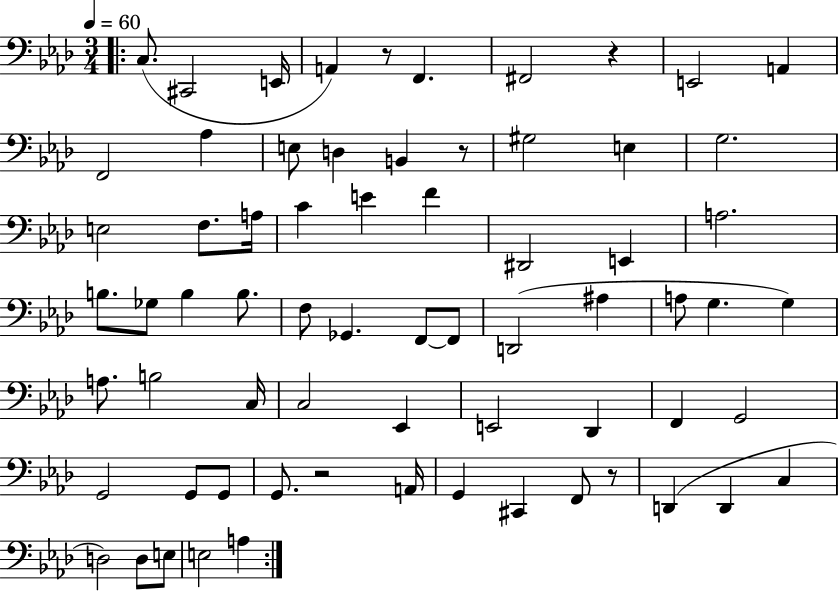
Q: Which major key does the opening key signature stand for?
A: Ab major